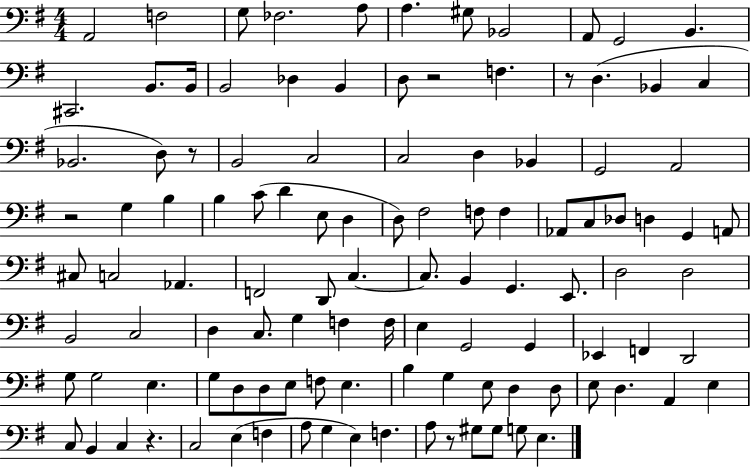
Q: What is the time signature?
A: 4/4